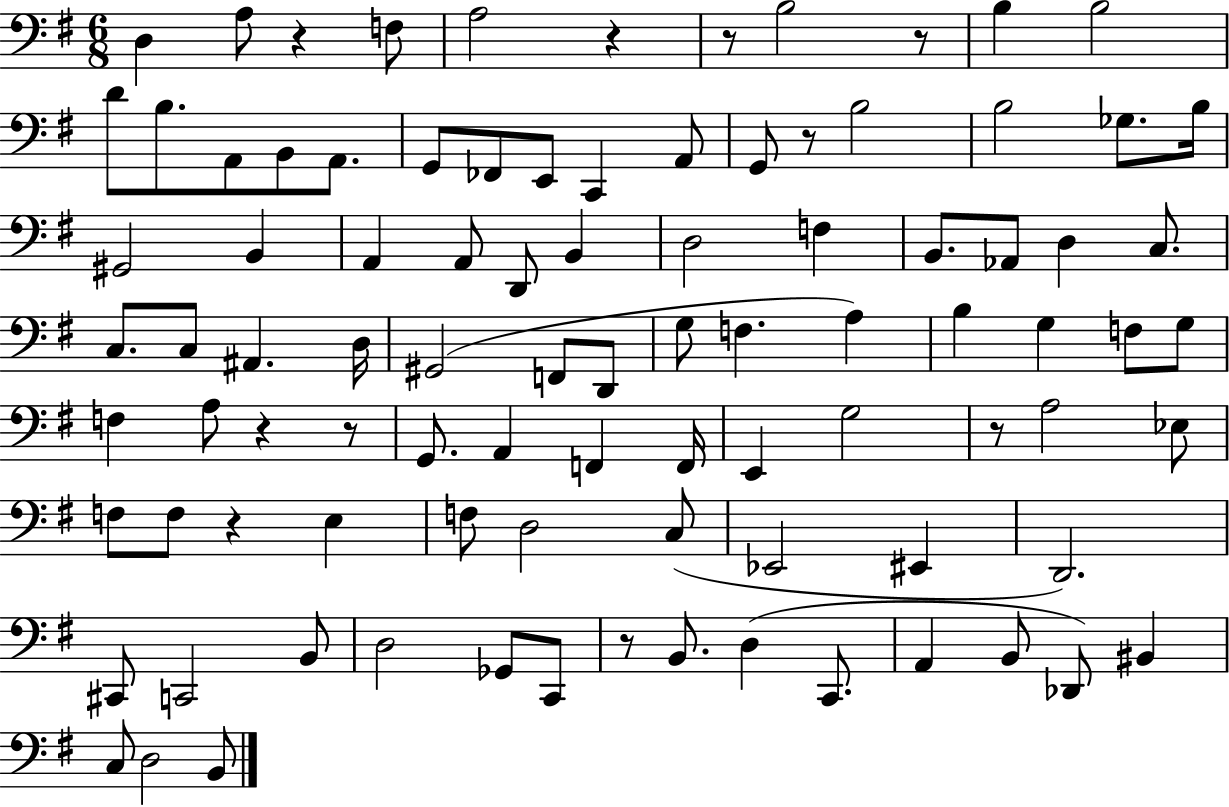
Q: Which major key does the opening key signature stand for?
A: G major